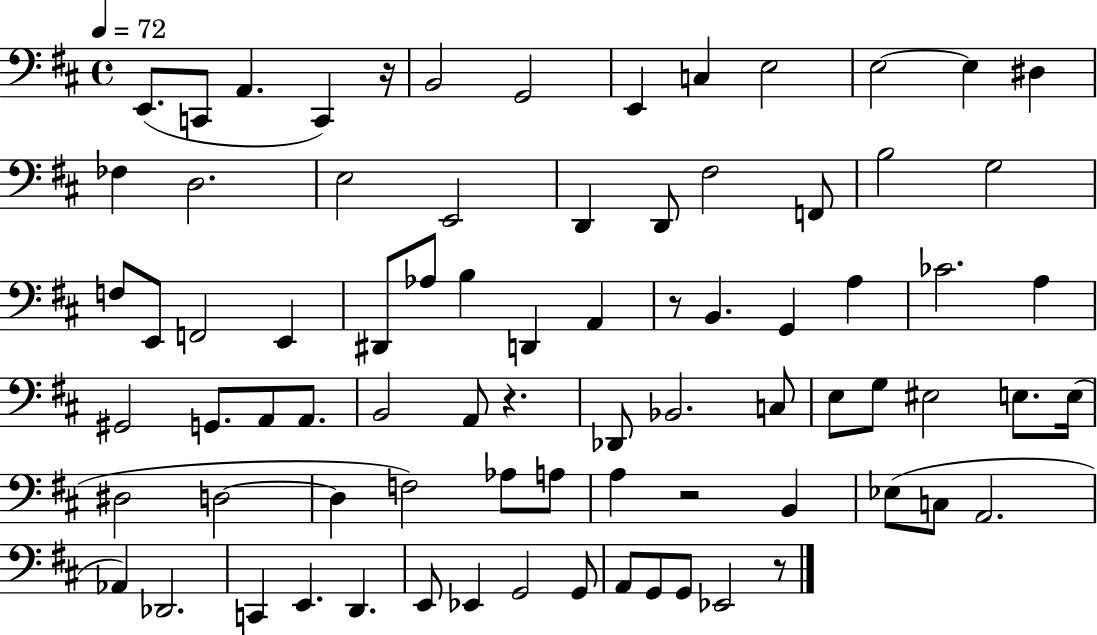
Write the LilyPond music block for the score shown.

{
  \clef bass
  \time 4/4
  \defaultTimeSignature
  \key d \major
  \tempo 4 = 72
  e,8.( c,8 a,4. c,4) r16 | b,2 g,2 | e,4 c4 e2 | e2~ e4 dis4 | \break fes4 d2. | e2 e,2 | d,4 d,8 fis2 f,8 | b2 g2 | \break f8 e,8 f,2 e,4 | dis,8 aes8 b4 d,4 a,4 | r8 b,4. g,4 a4 | ces'2. a4 | \break gis,2 g,8. a,8 a,8. | b,2 a,8 r4. | des,8 bes,2. c8 | e8 g8 eis2 e8. e16( | \break dis2 d2~ | d4 f2) aes8 a8 | a4 r2 b,4 | ees8( c8 a,2. | \break aes,4) des,2. | c,4 e,4. d,4. | e,8 ees,4 g,2 g,8 | a,8 g,8 g,8 ees,2 r8 | \break \bar "|."
}